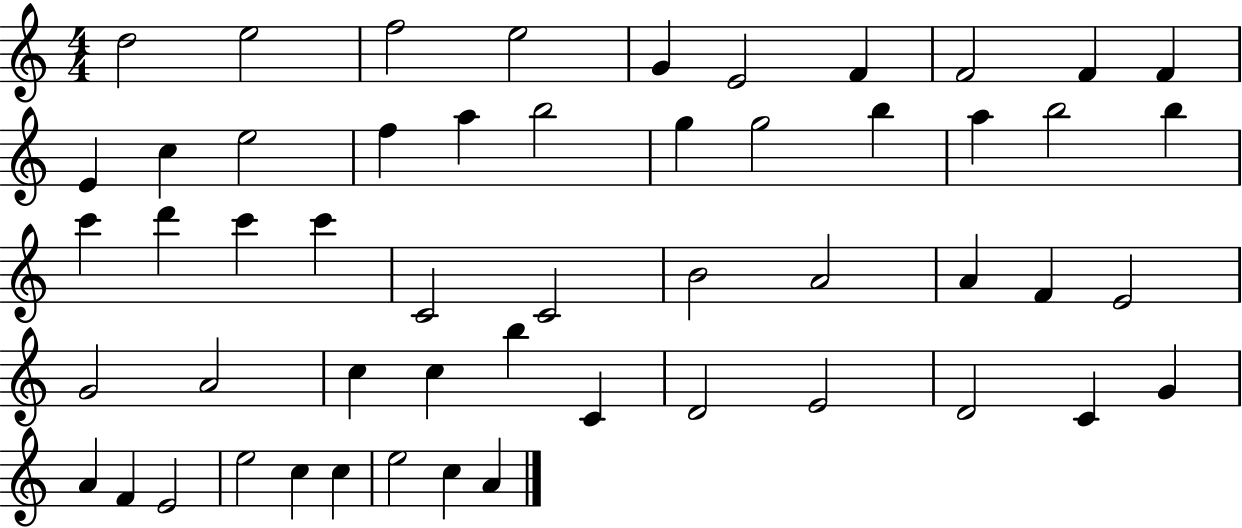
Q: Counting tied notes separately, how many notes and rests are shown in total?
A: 53